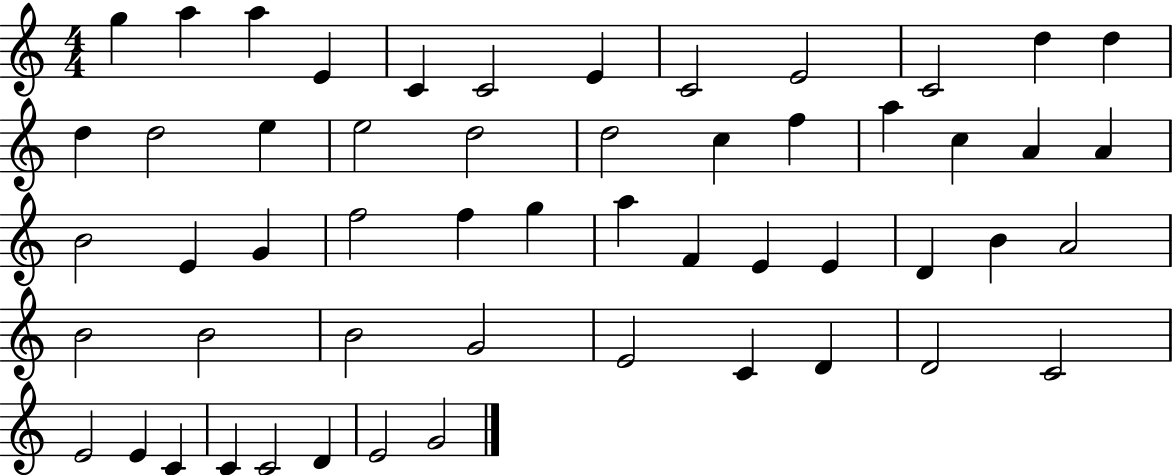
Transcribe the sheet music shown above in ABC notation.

X:1
T:
M:4/4
L:1/8
K:C
g2 a2 a2 E2 | C2 C4 E2 | C4 E4 | C4 d2 d2 |
d2 d4 e2 | e4 d4 | d4 c2 f2 | a2 c2 A2 A2 |
B4 E2 G2 | f4 f2 g2 | a2 F2 E2 E2 | D2 B2 A4 |
B4 B4 | B4 G4 | E4 C2 D2 | D4 C4 |
E4 E2 C2 | C2 C4 D2 | E4 G4 |]